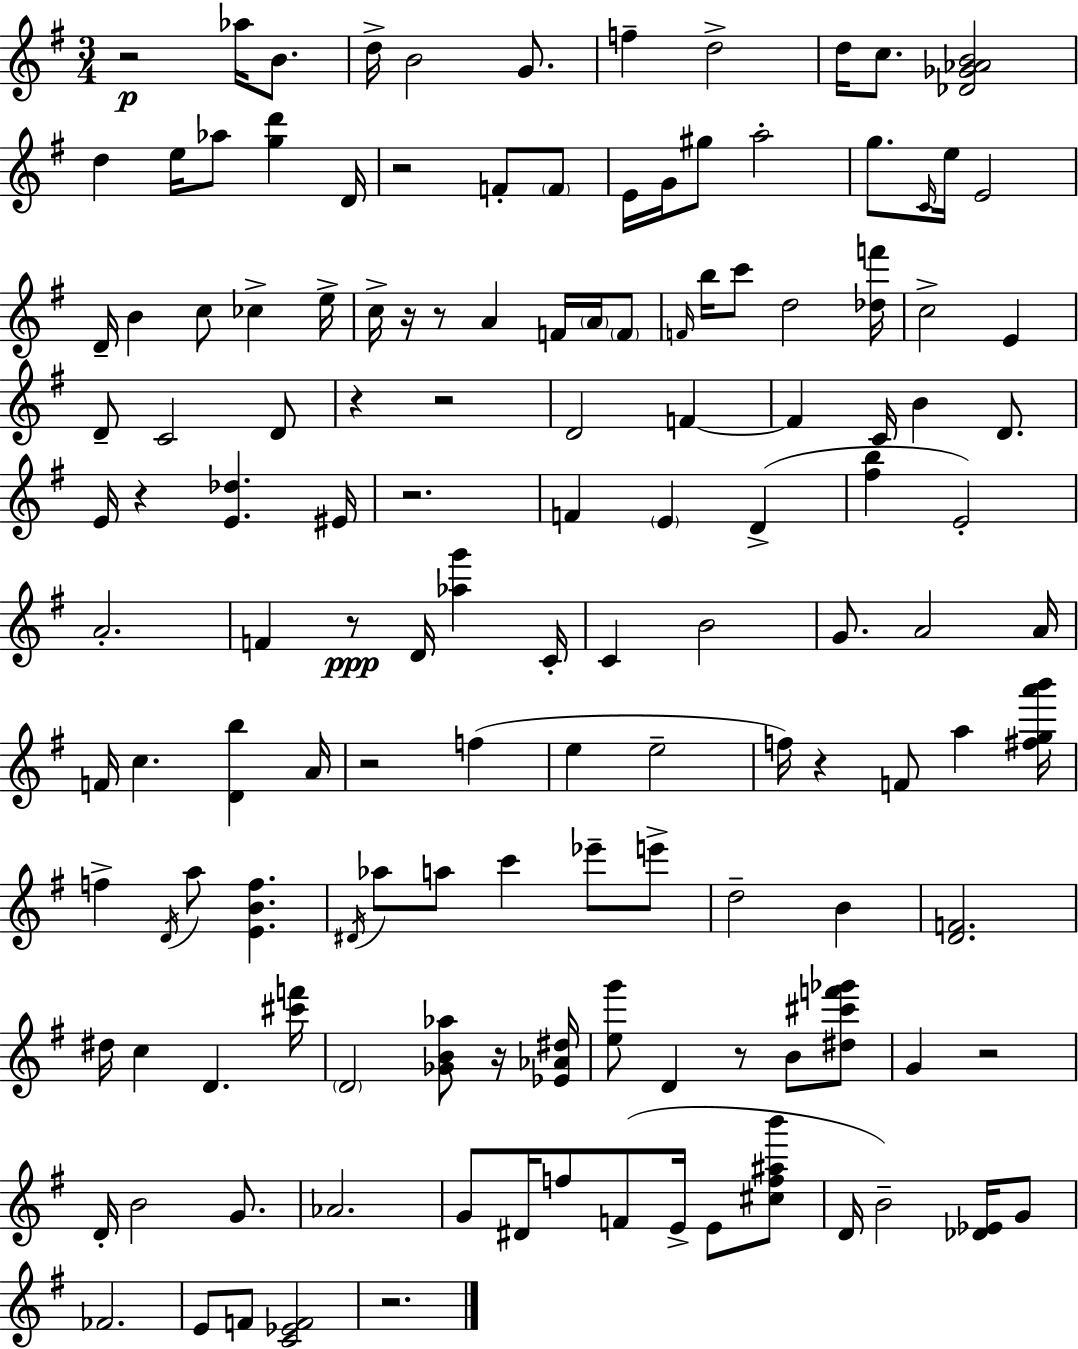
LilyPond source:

{
  \clef treble
  \numericTimeSignature
  \time 3/4
  \key e \minor
  r2\p aes''16 b'8. | d''16-> b'2 g'8. | f''4-- d''2-> | d''16 c''8. <des' ges' aes' b'>2 | \break d''4 e''16 aes''8 <g'' d'''>4 d'16 | r2 f'8-. \parenthesize f'8 | e'16 g'16 gis''8 a''2-. | g''8. \grace { c'16 } e''16 e'2 | \break d'16-- b'4 c''8 ces''4-> e''16-> | c''16-> r16 r8 a'4 f'16 \parenthesize a'16 \parenthesize f'8 | \grace { f'16 } b''16 c'''8 d''2 <des'' f'''>16 | c''2-> e'4 | \break d'8-- c'2 d'8 | r4 r2 | d'2 f'4~ | f'4 c'16 b'4 d'8. | \break e'16 r4 <e' des''>4. eis'16 | r2. | f'4 \parenthesize e'4 d'4->( | <fis'' b''>4 e'2-.) | \break a'2.-. | f'4 r8\ppp d'16 <aes'' g'''>4 c'16-. | c'4 b'2 | g'8. a'2 a'16 | \break f'16 c''4. <d' b''>4 a'16 | r2 f''4( | e''4 e''2-- | f''16) r4 f'8 a''4 <fis'' g'' a''' b'''>16 | \break f''4-> \acciaccatura { d'16 } a''8 <e' b' f''>4. | \acciaccatura { dis'16 } aes''8 a''8 c'''4 ees'''8-- e'''8-> | d''2-- b'4 | <d' f'>2. | \break dis''16 c''4 d'4. <cis''' f'''>16 | \parenthesize d'2 <ges' b' aes''>8 r16 <ees' aes' dis''>16 | <e'' g'''>8 d'4 r8 b'8 <dis'' cis''' f''' ges'''>8 | g'4 r2 | \break d'16-. b'2 g'8. | aes'2. | g'8 dis'16 f''8 f'8( e'16-> e'8 <cis'' f'' ais'' b'''>8 | d'16 b'2--) <des' ees'>16 g'8 | \break fes'2. | e'8 f'8 <c' ees' f'>2 | r2. | \bar "|."
}